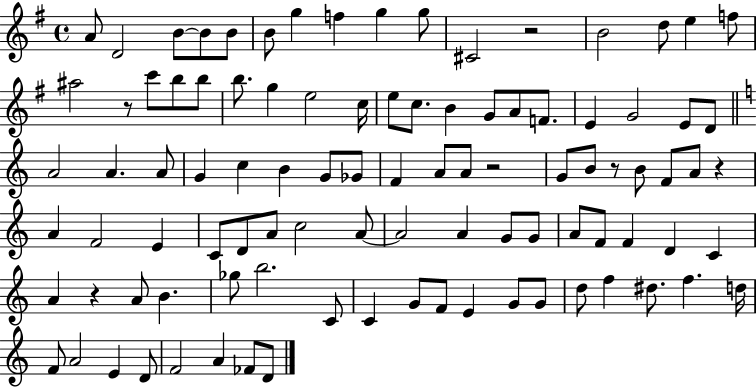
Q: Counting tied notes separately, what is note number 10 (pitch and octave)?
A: G5